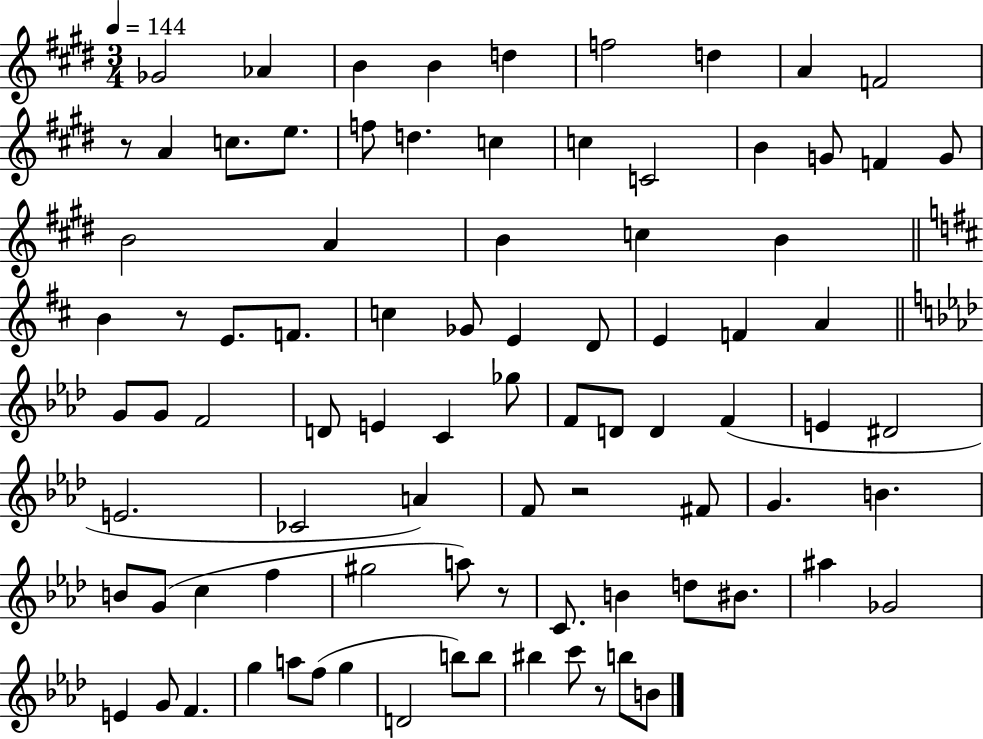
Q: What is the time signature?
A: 3/4